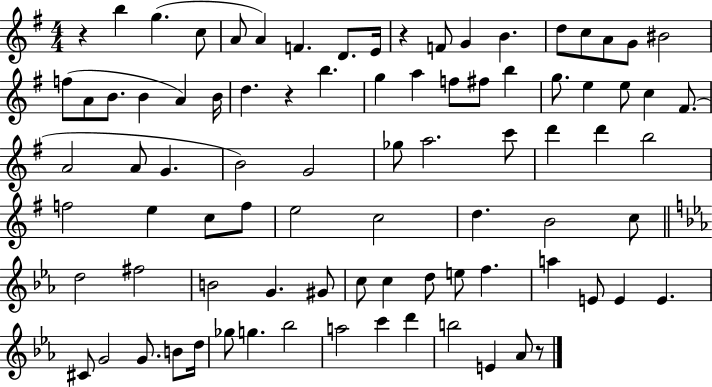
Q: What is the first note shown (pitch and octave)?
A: B5